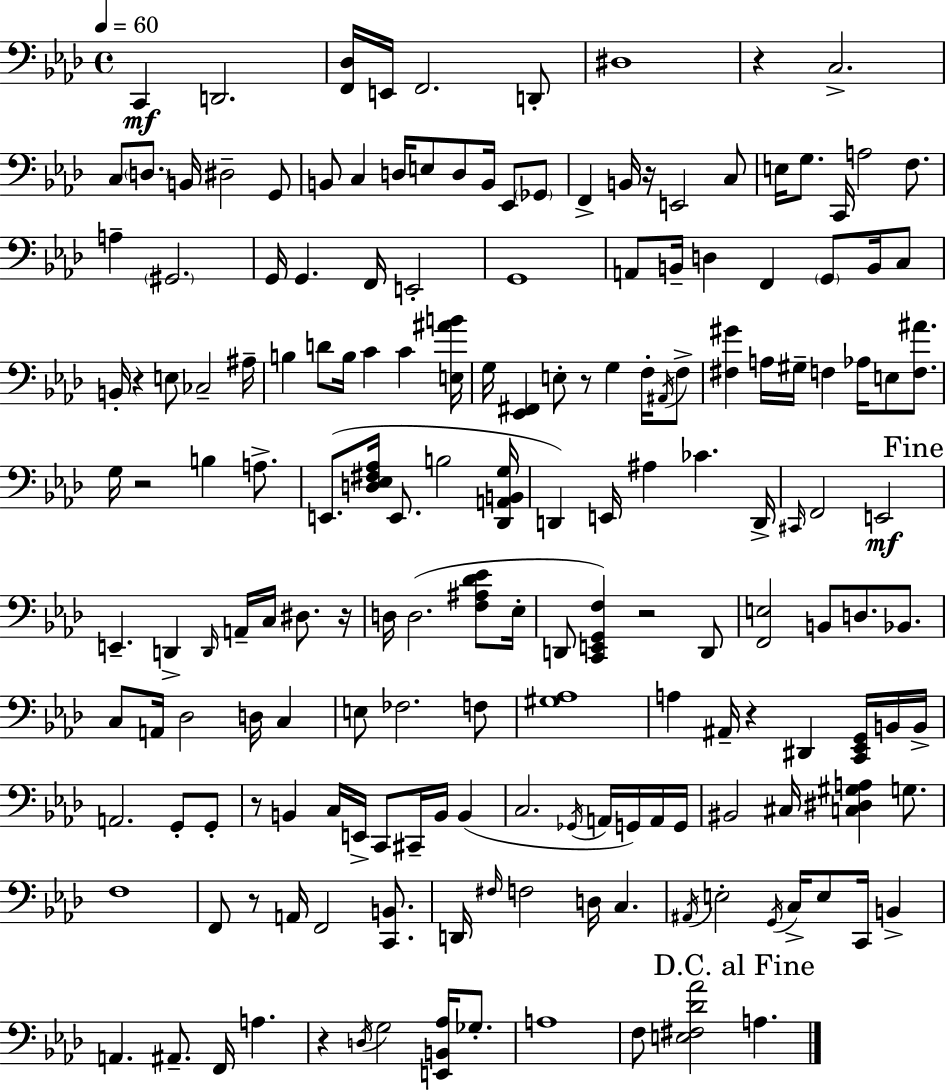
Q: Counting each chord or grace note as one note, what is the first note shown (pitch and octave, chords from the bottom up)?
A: C2